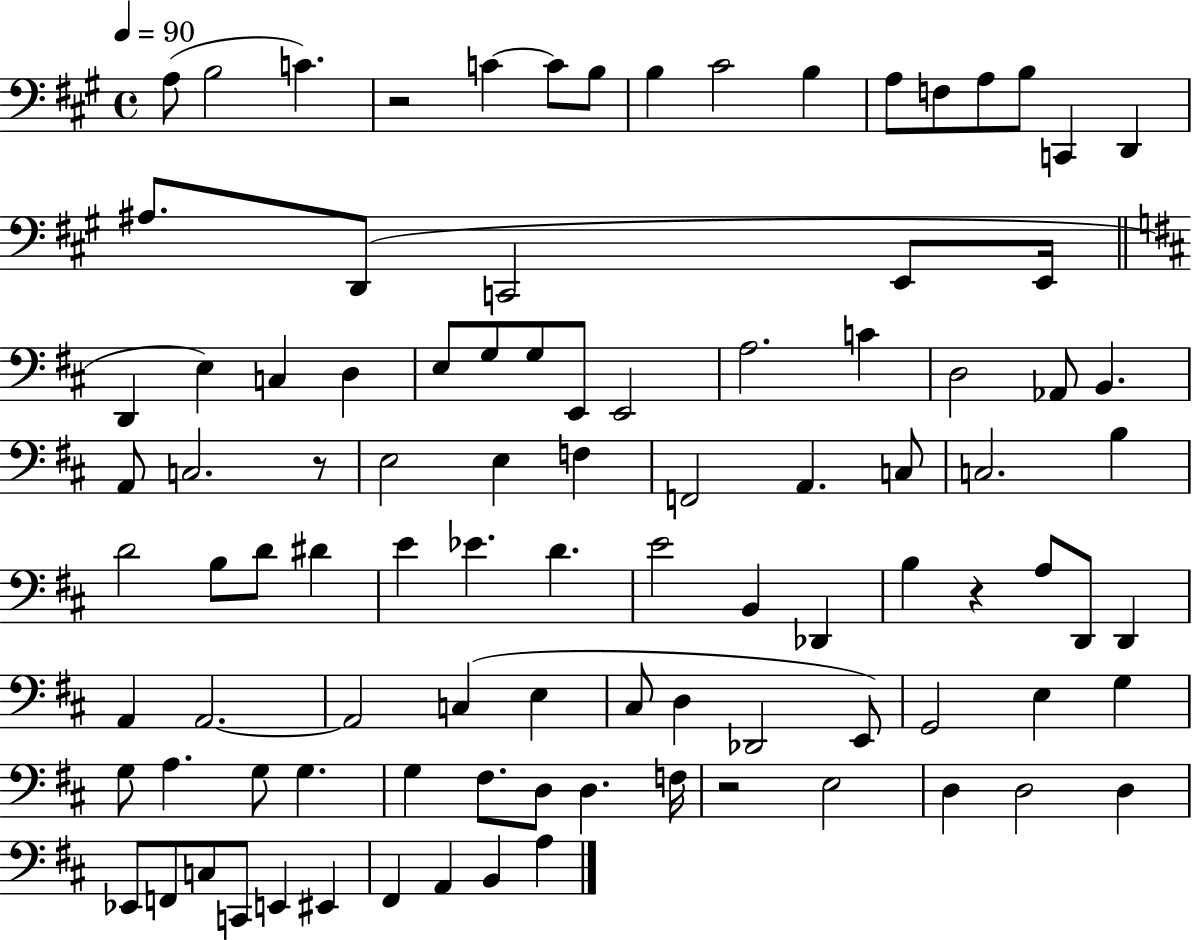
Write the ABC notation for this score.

X:1
T:
M:C
L:1/8
Q:1/4=90
K:A clef=bass
(A, B,4 =C3) | z4 =C2- =C B, | B,2 C4 B,2 | A, =F, A, B, =C,,2 D,,2 |
^A,3/2 (D,, =C,,4 E,, E,,/2 ||
K:D clef=bass
D,,2 E,2) =C,2 D,2 | E, G, G, E,, E,,4 | A,6 =C2 | D,4 _A,, B,,3 |
A,, =C,6 z | E,4 E,2 =F,2 | =F,,4 A,,3 =C, | =C,6 B,2 |
D4 B, D ^D2 | E2 _E3 D3 | E4 B,,2 _D,,2 | B,2 z2 A, D,, D,,2 |
A,,2 A,,6- | A,,4 (=C,2 E,2 | C, D,2 _D,,4 E,,) | G,,4 E,2 G,2 |
G, A,3 G, G,3 | G,2 F,3/2 D, D,3 =F,/2 | z4 E,4 | D,2 D,4 D,2 |
_E,, =F,, =C, =C,, =E,,2 ^E,,2 | F,,2 A,,2 B,,2 A,2 |]